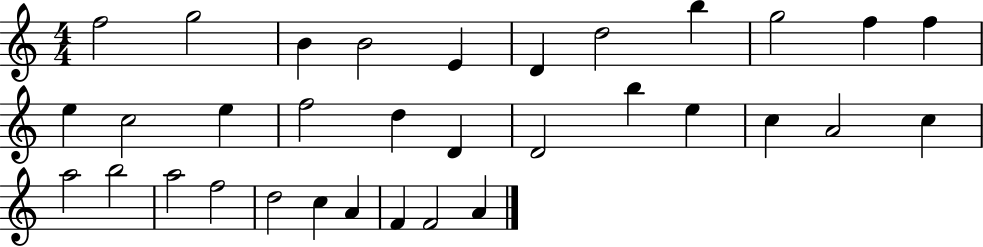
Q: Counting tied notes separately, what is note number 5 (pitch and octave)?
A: E4